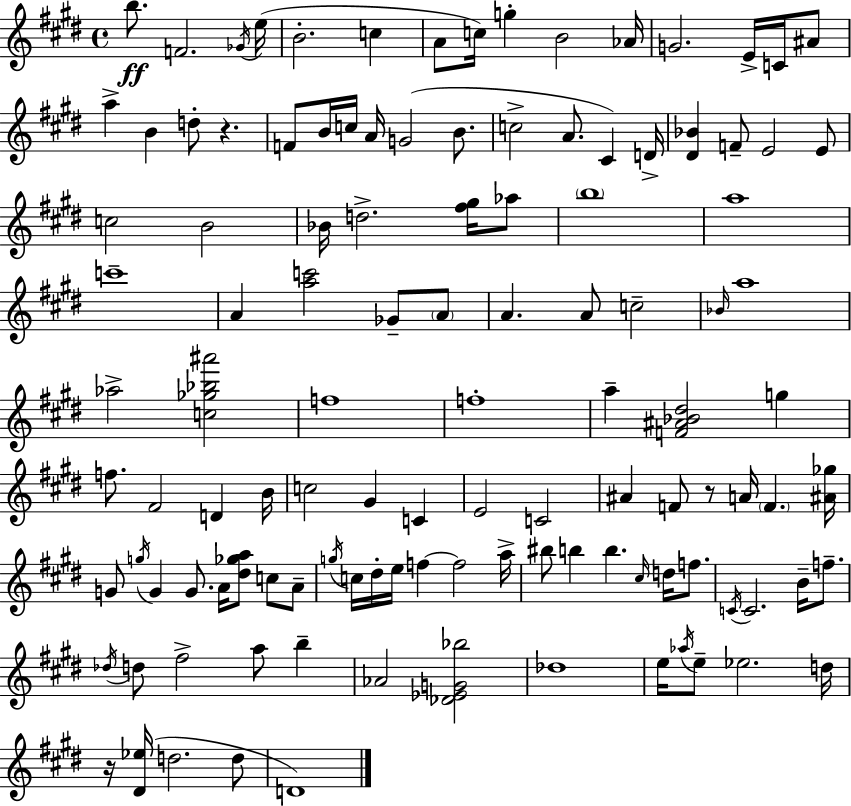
{
  \clef treble
  \time 4/4
  \defaultTimeSignature
  \key e \major
  b''8.\ff f'2. \acciaccatura { ges'16 } e''16( | b'2.-. c''4 | a'8 c''16) g''4-. b'2 aes'16 | g'2. e'16-> c'16 ais'8 | \break a''4-> b'4 d''8-. r4. | f'8 b'16 c''16 a'16 g'2( b'8. | c''2-> a'8. cis'4) d'16-> | <dis' bes'>4 f'8-- e'2 e'8 | \break c''2 b'2 | bes'16 d''2.-> <fis'' gis''>16 aes''8 | \parenthesize b''1 | a''1 | \break c'''1-- | a'4 <a'' c'''>2 ges'8-- \parenthesize a'8 | a'4. a'8 c''2-- | \grace { bes'16 } a''1 | \break aes''2-> <c'' ges'' bes'' ais'''>2 | f''1 | f''1-. | a''4-- <f' ais' bes' dis''>2 g''4 | \break f''8. fis'2 d'4 b'16 | c''2 gis'4 c'4 | e'2 c'2 | ais'4 f'8 r8 a'16 \parenthesize f'4. <ais' ges''>16 | \break g'8 \acciaccatura { g''16 } g'4 g'8. a'16 <dis'' ges'' a''>8 c''8 a'8-- | \acciaccatura { g''16 } c''16 dis''16-. e''16 f''4~ f''2 a''16-> | bis''8 b''4 b''4. \grace { cis''16 } d''16 f''8. | \acciaccatura { c'16 } c'2. b'16-- f''8.-- | \break \acciaccatura { des''16 } d''8 fis''2-> a''8 b''4-- | aes'2 <des' ees' g' bes''>2 | des''1 | e''16 \acciaccatura { aes''16 } e''8-- ees''2. d''16 | \break r16 <dis' ees''>16( d''2. d''8 | d'1) | \bar "|."
}